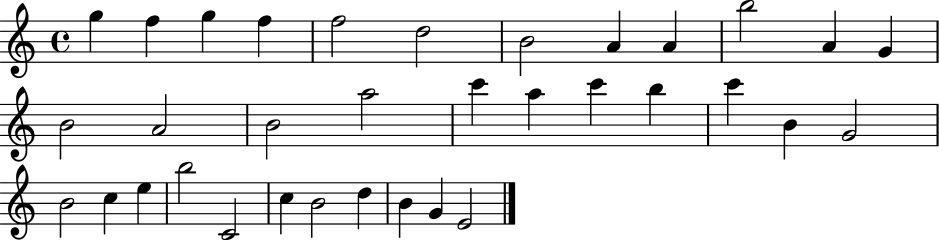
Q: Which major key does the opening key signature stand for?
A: C major